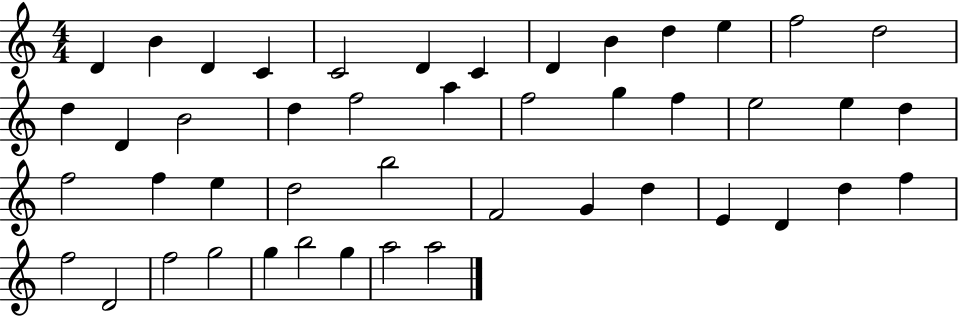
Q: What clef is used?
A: treble